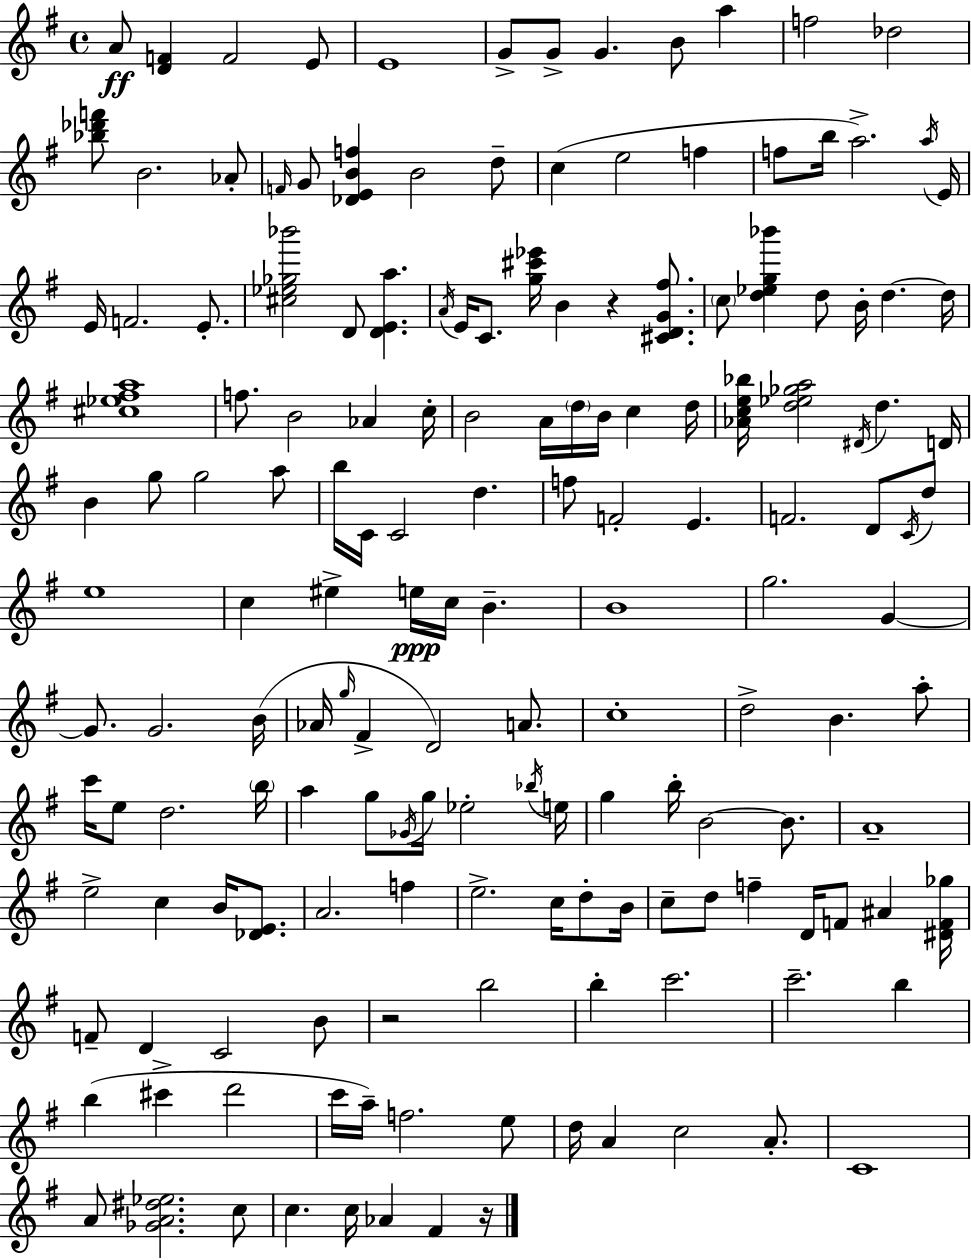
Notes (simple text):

A4/e [D4,F4]/q F4/h E4/e E4/w G4/e G4/e G4/q. B4/e A5/q F5/h Db5/h [Bb5,Db6,F6]/e B4/h. Ab4/e {F4/s} G4/e [Db4,E4,B4,F5]/q B4/h D5/e C5/q E5/h F5/q F5/e B5/s A5/h. {A5/s} E4/s E4/s F4/h. E4/e. [C#5,Eb5,Gb5,Bb6]/h D4/e [D4,E4,A5]/q. {A4/s} E4/s C4/e. [G5,C#6,Eb6]/s B4/q R/q [C#4,D4,G4,F#5]/e. C5/e [D5,Eb5,G5,Bb6]/q D5/e B4/s D5/q. D5/s [C#5,Eb5,F#5,A5]/w F5/e. B4/h Ab4/q C5/s B4/h A4/s D5/s B4/s C5/q D5/s [Ab4,C5,E5,Bb5]/s [D5,Eb5,Gb5,A5]/h {D#4/s} D5/q. D4/s B4/q G5/e G5/h A5/e B5/s C4/s C4/h D5/q. F5/e F4/h E4/q. F4/h. D4/e {C4/s} D5/e E5/w C5/q E#5/q E5/s C5/s B4/q. B4/w G5/h. G4/q G4/e. G4/h. B4/s Ab4/s {G5/s} F#4/q D4/h A4/e. C5/w D5/h B4/q. A5/e C6/s E5/e D5/h. B5/s A5/q G5/e {Gb4/s} G5/s Eb5/h {Bb5/s} E5/s G5/q B5/s B4/h B4/e. A4/w E5/h C5/q B4/s [Db4,E4]/e. A4/h. F5/q E5/h. C5/s D5/e B4/s C5/e D5/e F5/q D4/s F4/e A#4/q [D#4,F4,Gb5]/s F4/e D4/q C4/h B4/e R/h B5/h B5/q C6/h. C6/h. B5/q B5/q C#6/q D6/h C6/s A5/s F5/h. E5/e D5/s A4/q C5/h A4/e. C4/w A4/e [Gb4,A4,D#5,Eb5]/h. C5/e C5/q. C5/s Ab4/q F#4/q R/s